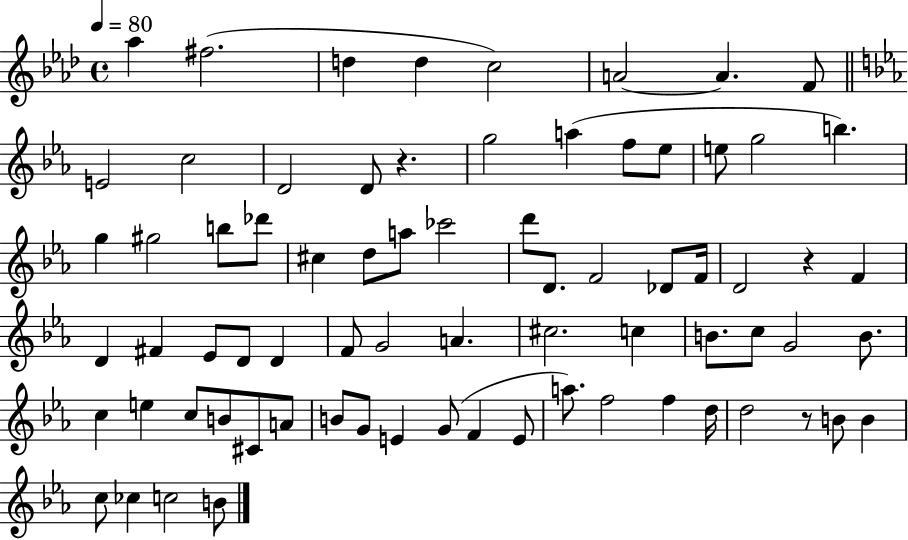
{
  \clef treble
  \time 4/4
  \defaultTimeSignature
  \key aes \major
  \tempo 4 = 80
  aes''4 fis''2.( | d''4 d''4 c''2) | a'2~ a'4. f'8 | \bar "||" \break \key c \minor e'2 c''2 | d'2 d'8 r4. | g''2 a''4( f''8 ees''8 | e''8 g''2 b''4.) | \break g''4 gis''2 b''8 des'''8 | cis''4 d''8 a''8 ces'''2 | d'''8 d'8. f'2 des'8 f'16 | d'2 r4 f'4 | \break d'4 fis'4 ees'8 d'8 d'4 | f'8 g'2 a'4. | cis''2. c''4 | b'8. c''8 g'2 b'8. | \break c''4 e''4 c''8 b'8 cis'8 a'8 | b'8 g'8 e'4 g'8( f'4 e'8 | a''8.) f''2 f''4 d''16 | d''2 r8 b'8 b'4 | \break c''8 ces''4 c''2 b'8 | \bar "|."
}